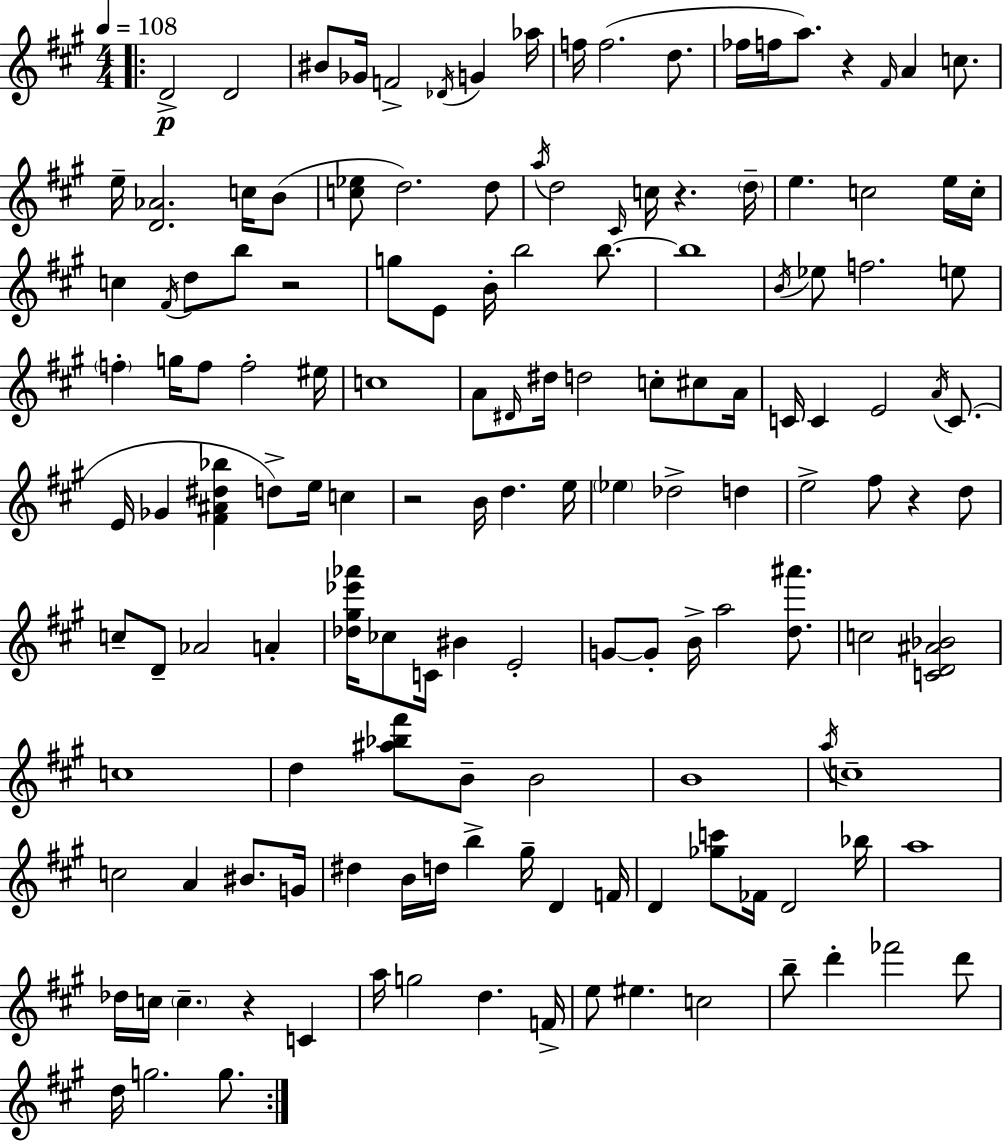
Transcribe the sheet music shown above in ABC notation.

X:1
T:
M:4/4
L:1/8
Q:1/4=108
K:A
|: !p!!accent!D4 D4 | ^B _G/2 !accent!=F4 {/_D/2} =G2 _a/2 | =f/2 (=f6 d3/2 | _f/2 =f/2 a3/2) z2 {^F/2} A2 =c3/2 |
!tenuto!e/2 [D_A]6 =c/2 (B | [=c_e] d6) d | {/a/2} d4 {C/2} =c/2 z3 !tenuto!d/2 | e3 =c4 e/2 .=c/2 |
=c2 {/F/2} d b z4 | =g E .B/2 b4 b3/2- | b8 | {/B/2} _e =f6 =e |
.=f2 =g/2 =f .=f4 ^e/2 | =c8 | A {^D/2} ^d/2 =d4 .=c ^c A/2 | =C/2 =C2 E4 {/A/2} (=C3/2 |
E/2 _G2 [F^A^d_b]2 !accent!=d) e/2 =c2 | z4 B/2 d3 e/2 | _e2 !accent!_d4 =d2 | !accent!e4 f z2 d |
!tenuto!=c !tenuto!D _A4 .=A2 | [_dg_e'_a']/2 _c =C/2 ^B2 .=E4 | =G- .=G !accent!B/2 a4 [d^a']3/2 | =c4 [=CD^A_B]4 |
=c8 | d2 [^a_bf'] !tenuto!=B =B4 | B8 | {/a/2} !tenuto!=c8 |
=c4 A2 ^B3/2 =G/2 | ^d2 B/2 =d/2 !accent!b2 !tenuto!g/2 =D2 =F/2 | D2 [_g=c'] _F/2 D4 _b/2 | a8 |
_d/2 =c/2 !tenuto!=c3 z2 =C2 | a/2 =g4 d3 !accent!=F/2 | e ^e3 =c4 | !tenuto!b .d'2 _f'4 d' |
d/2 =g6 =g3/2 :|